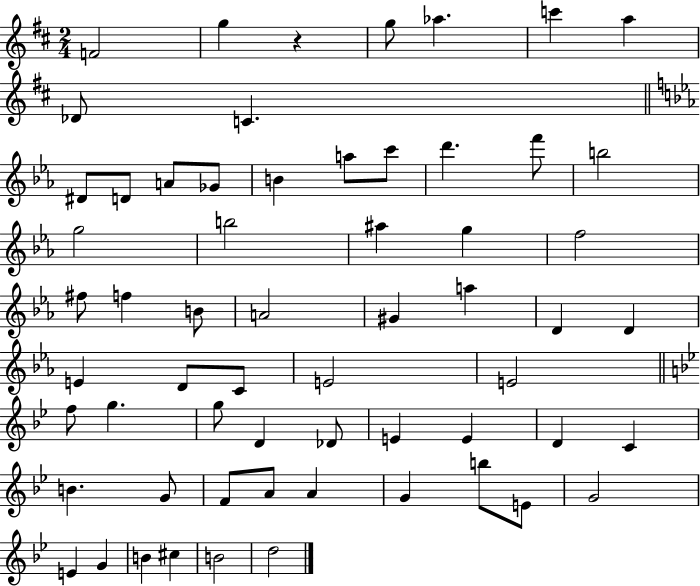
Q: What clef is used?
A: treble